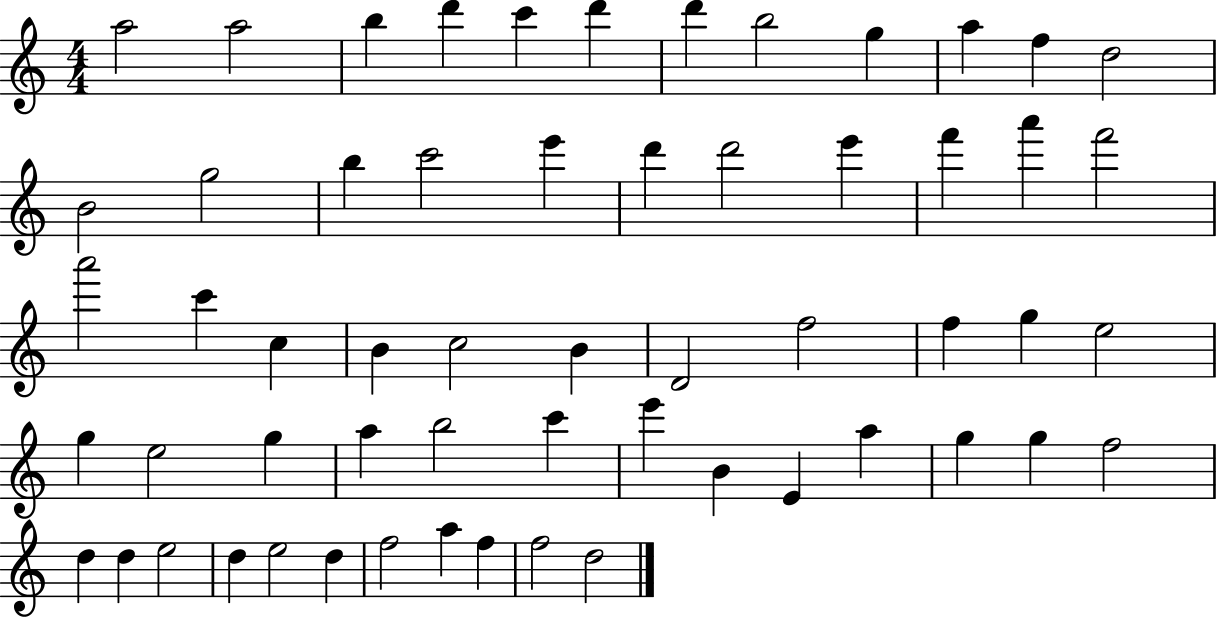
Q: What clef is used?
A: treble